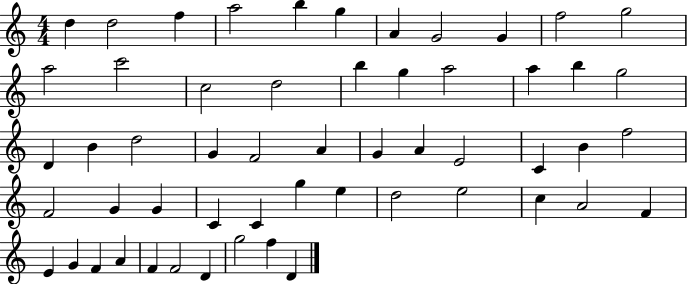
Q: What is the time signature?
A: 4/4